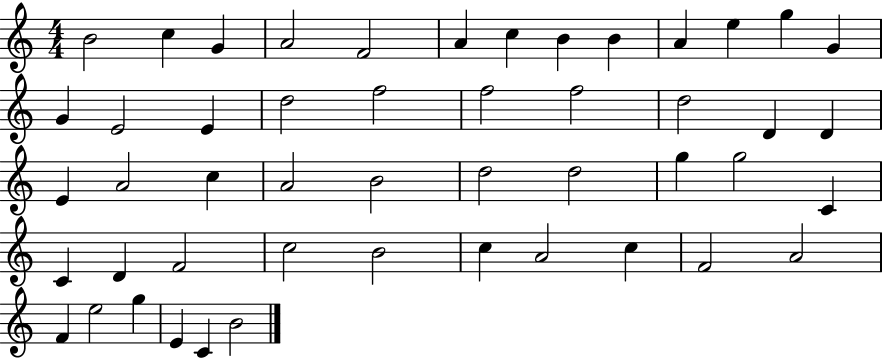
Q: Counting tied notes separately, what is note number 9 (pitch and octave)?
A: B4